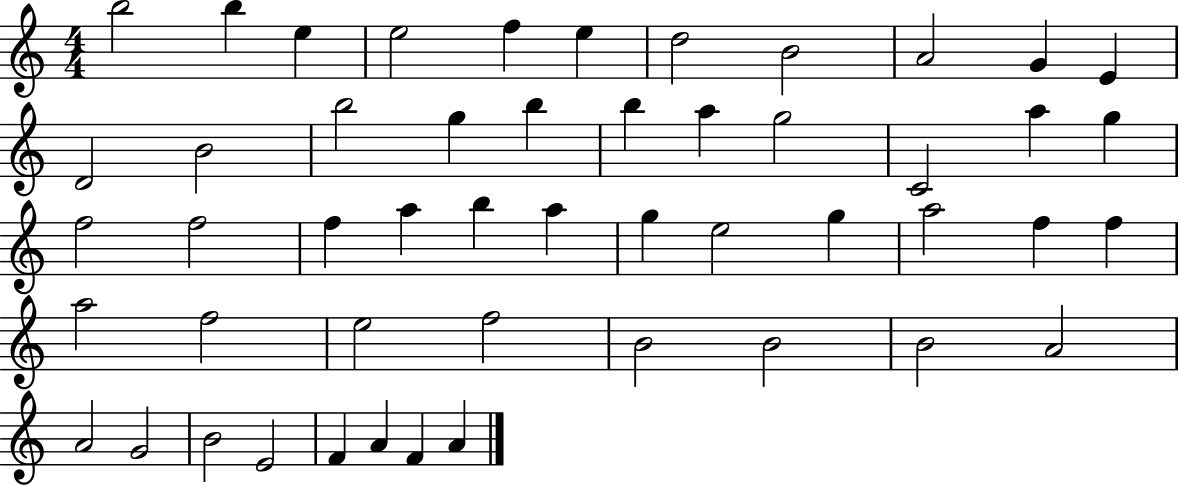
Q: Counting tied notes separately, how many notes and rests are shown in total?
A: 50